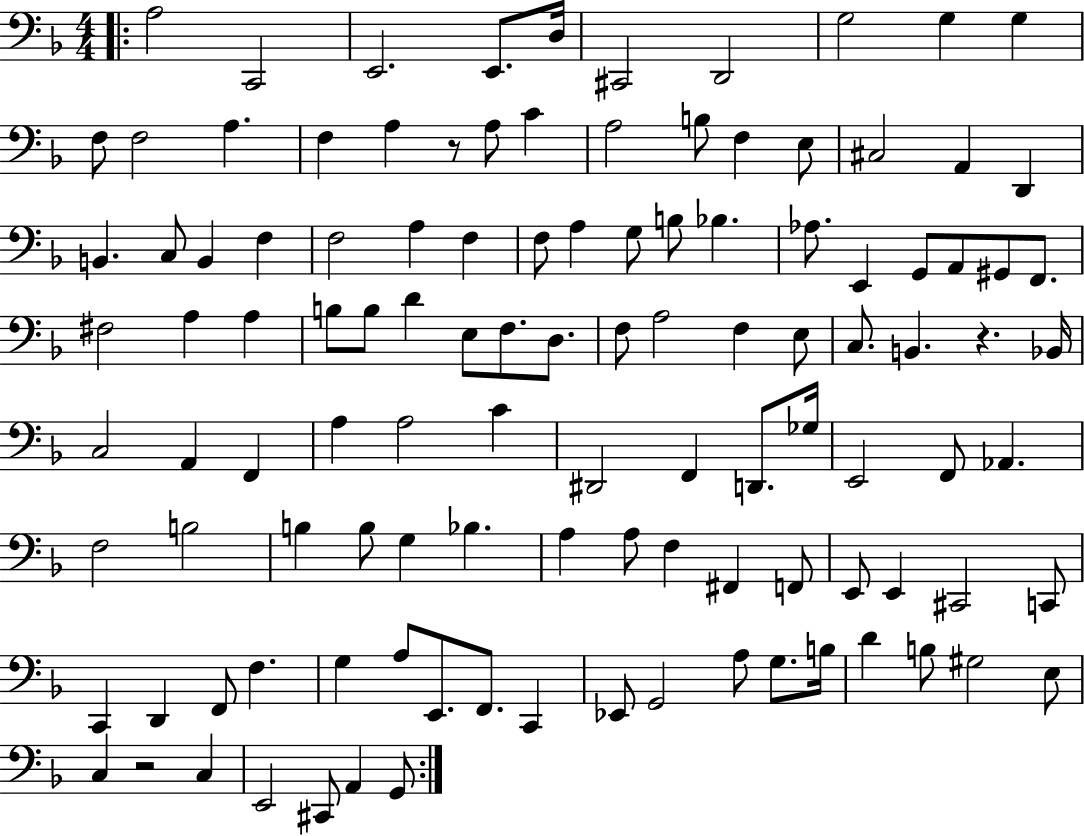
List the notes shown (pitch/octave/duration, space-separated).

A3/h C2/h E2/h. E2/e. D3/s C#2/h D2/h G3/h G3/q G3/q F3/e F3/h A3/q. F3/q A3/q R/e A3/e C4/q A3/h B3/e F3/q E3/e C#3/h A2/q D2/q B2/q. C3/e B2/q F3/q F3/h A3/q F3/q F3/e A3/q G3/e B3/e Bb3/q. Ab3/e. E2/q G2/e A2/e G#2/e F2/e. F#3/h A3/q A3/q B3/e B3/e D4/q E3/e F3/e. D3/e. F3/e A3/h F3/q E3/e C3/e. B2/q. R/q. Bb2/s C3/h A2/q F2/q A3/q A3/h C4/q D#2/h F2/q D2/e. Gb3/s E2/h F2/e Ab2/q. F3/h B3/h B3/q B3/e G3/q Bb3/q. A3/q A3/e F3/q F#2/q F2/e E2/e E2/q C#2/h C2/e C2/q D2/q F2/e F3/q. G3/q A3/e E2/e. F2/e. C2/q Eb2/e G2/h A3/e G3/e. B3/s D4/q B3/e G#3/h E3/e C3/q R/h C3/q E2/h C#2/e A2/q G2/e